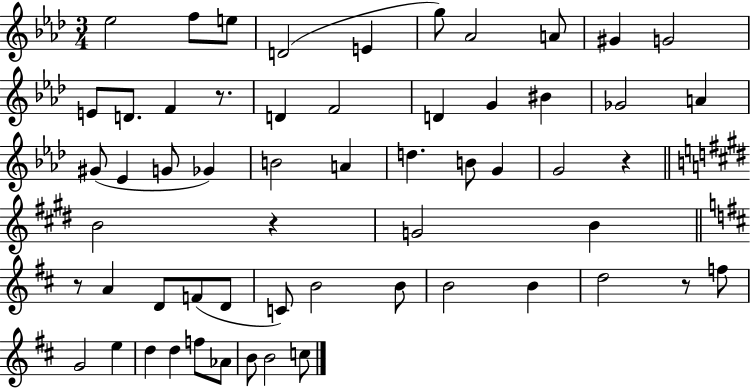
X:1
T:
M:3/4
L:1/8
K:Ab
e4 f =e | (=D4 =E2 | g) A4 =A | ^G2 =G4 |
=E =D3/2 F2 z3/2 | =D2 F4 | =D2 G2 ^B2 | _G4 =A2 |
(^G E2 =G _G2) | =B4 =A2 | =d3 =B G2 | G4 z2 ||
K:E
B4 z2 | =G4 B2 ||
K:D
z A2 D (=F D | =C) B4 B | B4 B2 | d4 z =f |
G4 e2 | d2 d2 =f _A | B B4 =c |]